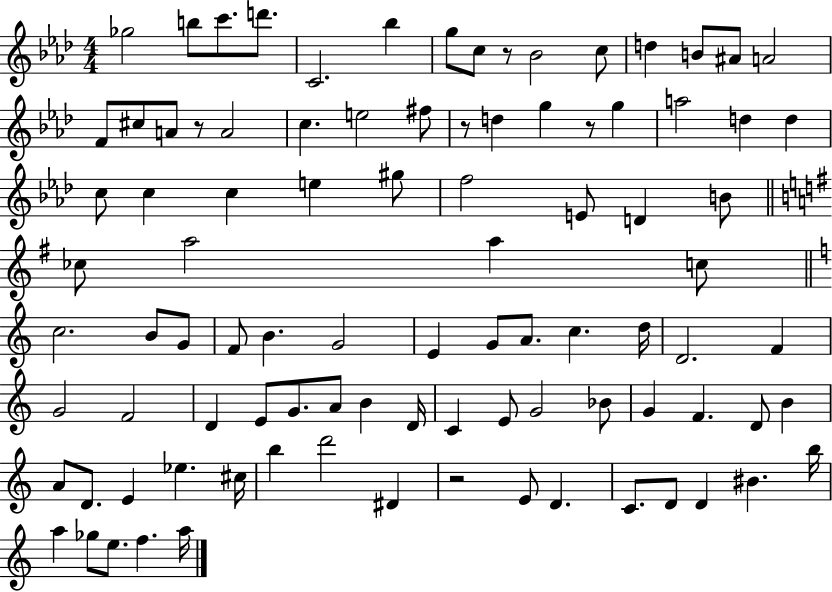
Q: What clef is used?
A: treble